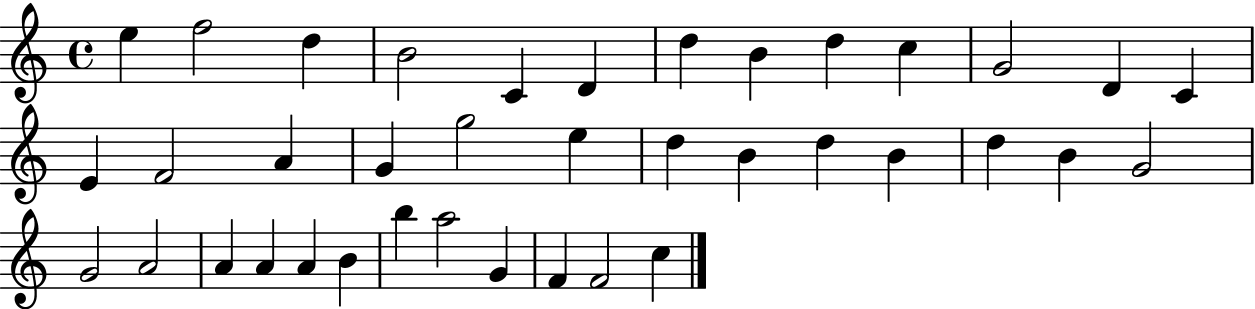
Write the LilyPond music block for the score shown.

{
  \clef treble
  \time 4/4
  \defaultTimeSignature
  \key c \major
  e''4 f''2 d''4 | b'2 c'4 d'4 | d''4 b'4 d''4 c''4 | g'2 d'4 c'4 | \break e'4 f'2 a'4 | g'4 g''2 e''4 | d''4 b'4 d''4 b'4 | d''4 b'4 g'2 | \break g'2 a'2 | a'4 a'4 a'4 b'4 | b''4 a''2 g'4 | f'4 f'2 c''4 | \break \bar "|."
}